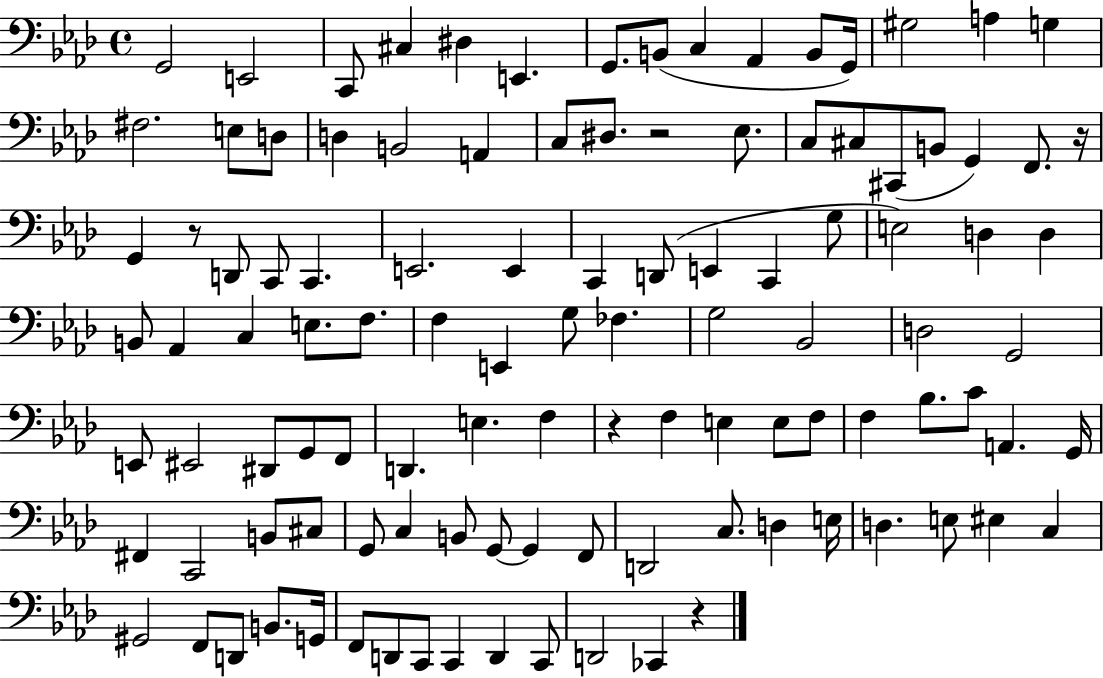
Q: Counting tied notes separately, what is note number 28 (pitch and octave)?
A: B2